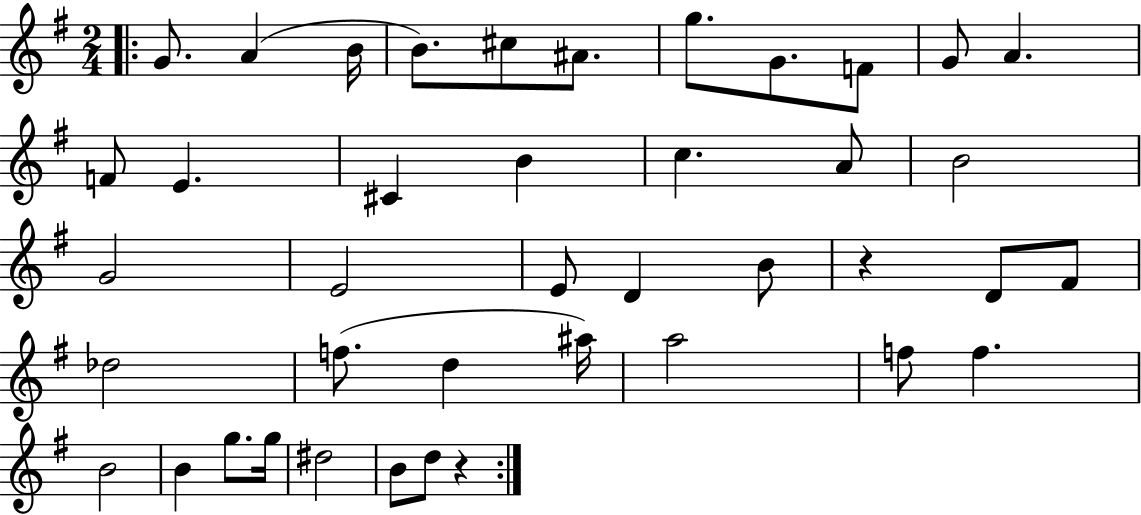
X:1
T:
M:2/4
L:1/8
K:G
|: G3/2 (A2 B/2 | B3/2) ^c ^A3/2 | g3/2 G3/2 =F | G A3 |
=F E3 | ^C2 B2 | c3 A | B4 |
G4 | E4 | E D2 B | z2 D F |
_d4 | (=f3/2 d2 ^a/2) | a4 | =f =f3 |
B4 | B2 g3/2 g/2 | ^d4 | B d z2 :|